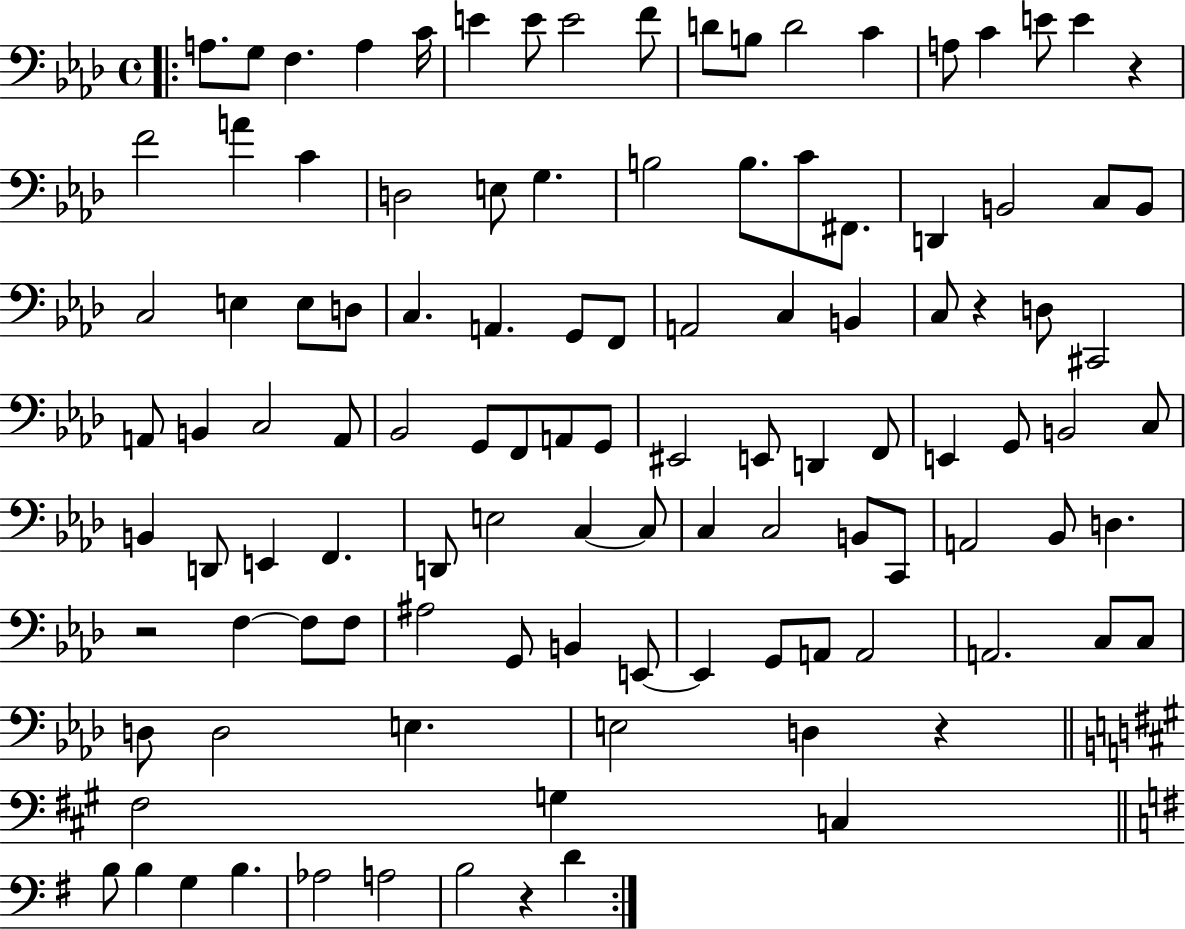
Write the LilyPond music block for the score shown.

{
  \clef bass
  \time 4/4
  \defaultTimeSignature
  \key aes \major
  \repeat volta 2 { \bar ".|:" a8. g8 f4. a4 c'16 | e'4 e'8 e'2 f'8 | d'8 b8 d'2 c'4 | a8 c'4 e'8 e'4 r4 | \break f'2 a'4 c'4 | d2 e8 g4. | b2 b8. c'8 fis,8. | d,4 b,2 c8 b,8 | \break c2 e4 e8 d8 | c4. a,4. g,8 f,8 | a,2 c4 b,4 | c8 r4 d8 cis,2 | \break a,8 b,4 c2 a,8 | bes,2 g,8 f,8 a,8 g,8 | eis,2 e,8 d,4 f,8 | e,4 g,8 b,2 c8 | \break b,4 d,8 e,4 f,4. | d,8 e2 c4~ c8 | c4 c2 b,8 c,8 | a,2 bes,8 d4. | \break r2 f4~ f8 f8 | ais2 g,8 b,4 e,8~ | e,4 g,8 a,8 a,2 | a,2. c8 c8 | \break d8 d2 e4. | e2 d4 r4 | \bar "||" \break \key a \major fis2 g4 c4 | \bar "||" \break \key e \minor b8 b4 g4 b4. | aes2 a2 | b2 r4 d'4 | }
}